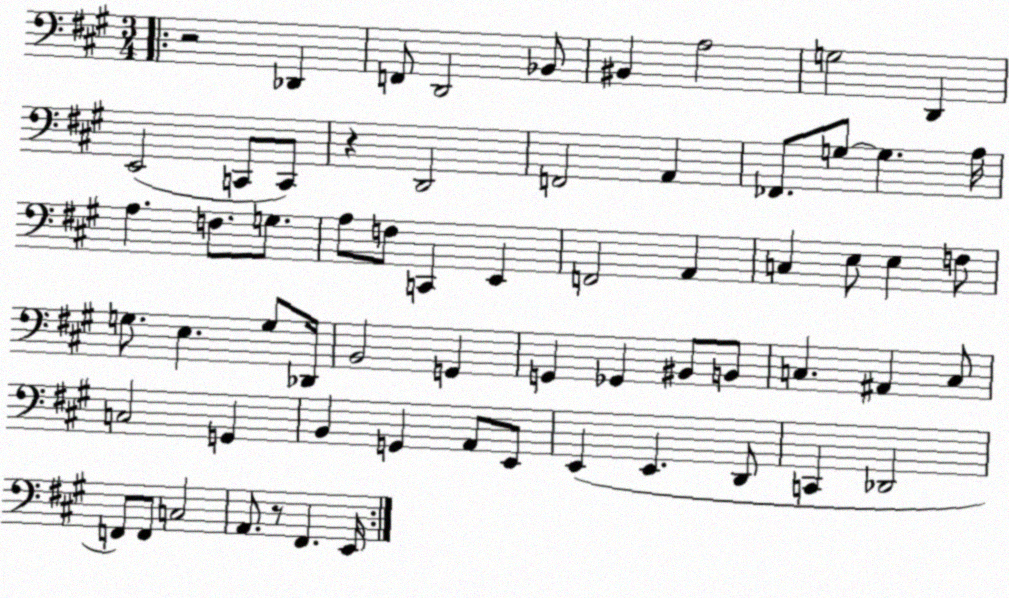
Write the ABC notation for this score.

X:1
T:
M:3/4
L:1/8
K:A clef=bass
|: z4 _D,,2 | =F,, D,,4 _B,, | ^B,,2 A,4 | =G,4 D,,2 |
(E,,4 =C,, =C,,) | z2 D,,4 | =F,,4 A,,2 | _F,,3/2 =G,- =G,3 A,/2 |
A,3 =F,3/2 =G,3/2 | A, =F, =C,,2 E,,2 | =F,,4 A,,2 | =C,2 E, E,2 =F, |
=G,3/2 E,3 =G, _D,,/2 | B,,4 =G,,2 | =G,,2 _G,,2 ^B,, =B,, | =C,3 ^A,,2 =C, |
=C,4 =G,,2 | B,,2 =G,,2 A,, E,, | (E,,2 E,,3 D,, | =C,,2 _D,,4 |
=F,,) =F,, =C,4 | A,,3/2 z F,,3 E,,/2 :|